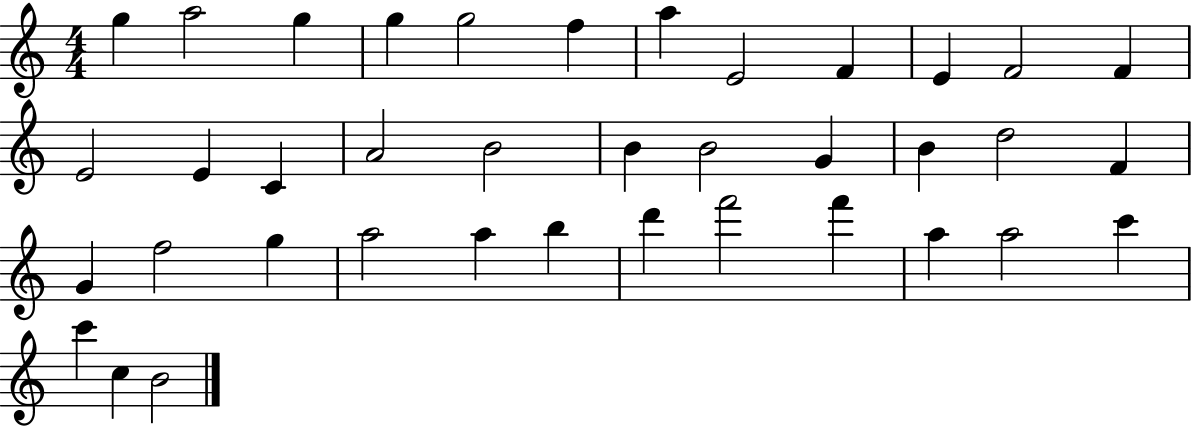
{
  \clef treble
  \numericTimeSignature
  \time 4/4
  \key c \major
  g''4 a''2 g''4 | g''4 g''2 f''4 | a''4 e'2 f'4 | e'4 f'2 f'4 | \break e'2 e'4 c'4 | a'2 b'2 | b'4 b'2 g'4 | b'4 d''2 f'4 | \break g'4 f''2 g''4 | a''2 a''4 b''4 | d'''4 f'''2 f'''4 | a''4 a''2 c'''4 | \break c'''4 c''4 b'2 | \bar "|."
}